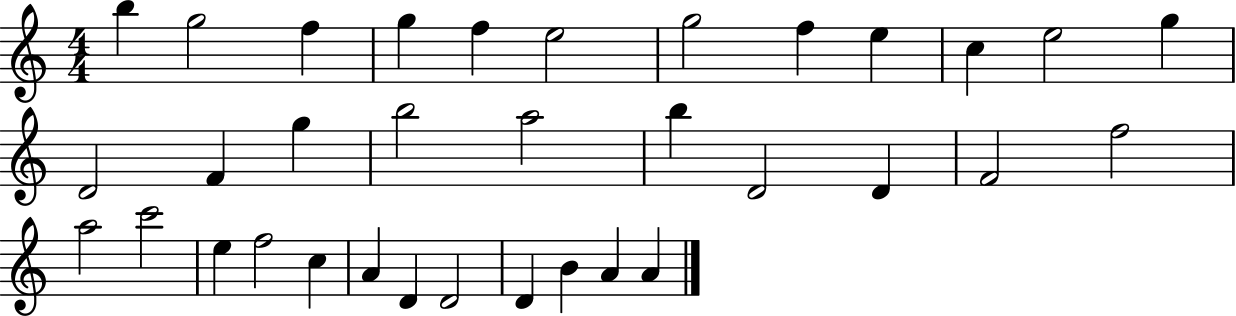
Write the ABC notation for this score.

X:1
T:
M:4/4
L:1/8
K:C
b2 g4 f2 | g2 f2 e4 | g4 f2 e2 | c2 e4 g2 |
D4 F2 g2 | b4 a4 | b2 D4 D2 | F4 f4 |
a4 c'4 | e2 f4 c2 | A2 D2 D4 | D2 B2 A2 A2 |]